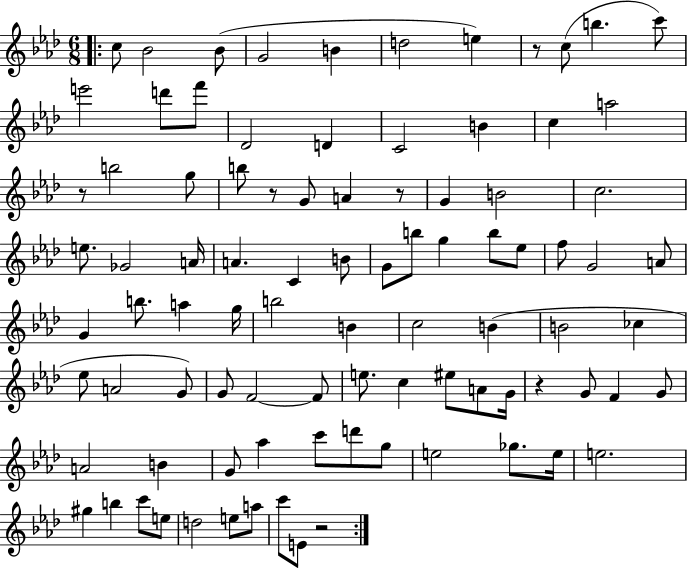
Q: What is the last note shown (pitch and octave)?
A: E4